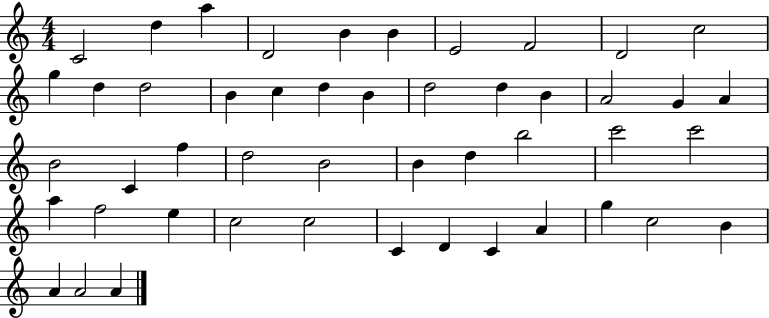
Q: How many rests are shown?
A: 0